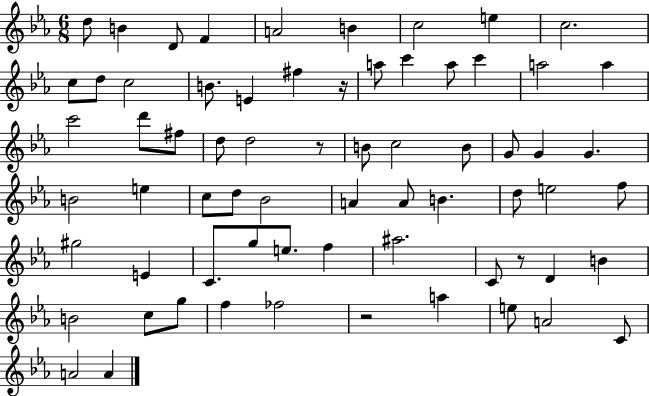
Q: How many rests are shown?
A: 4